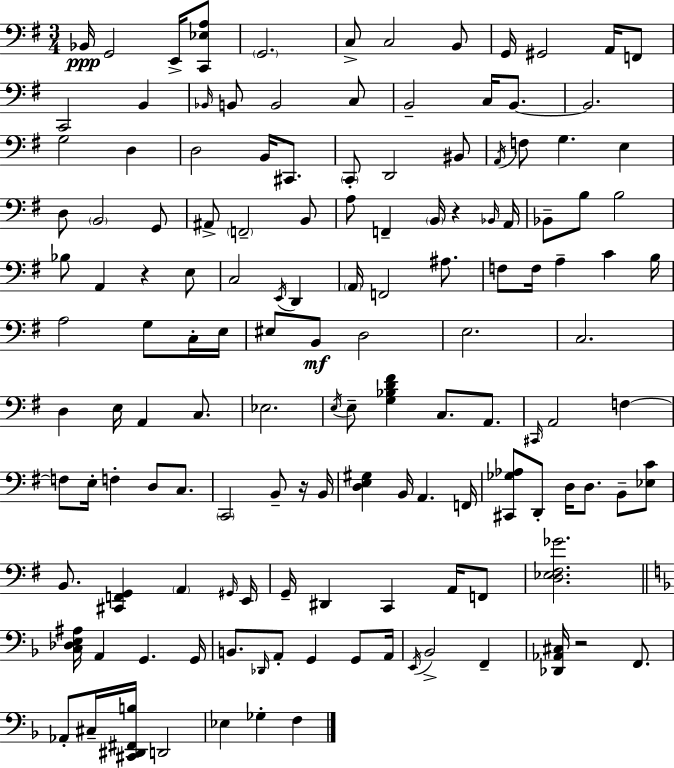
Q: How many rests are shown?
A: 4